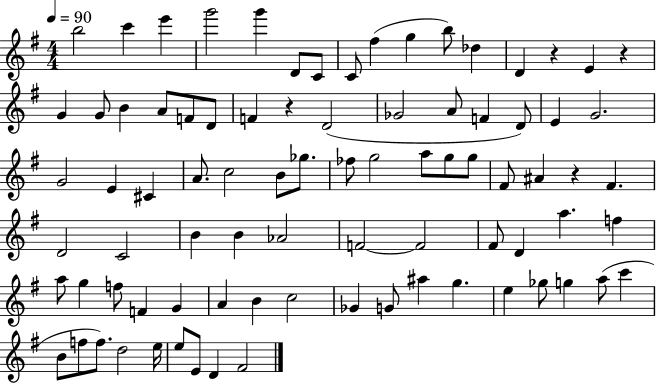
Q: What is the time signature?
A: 4/4